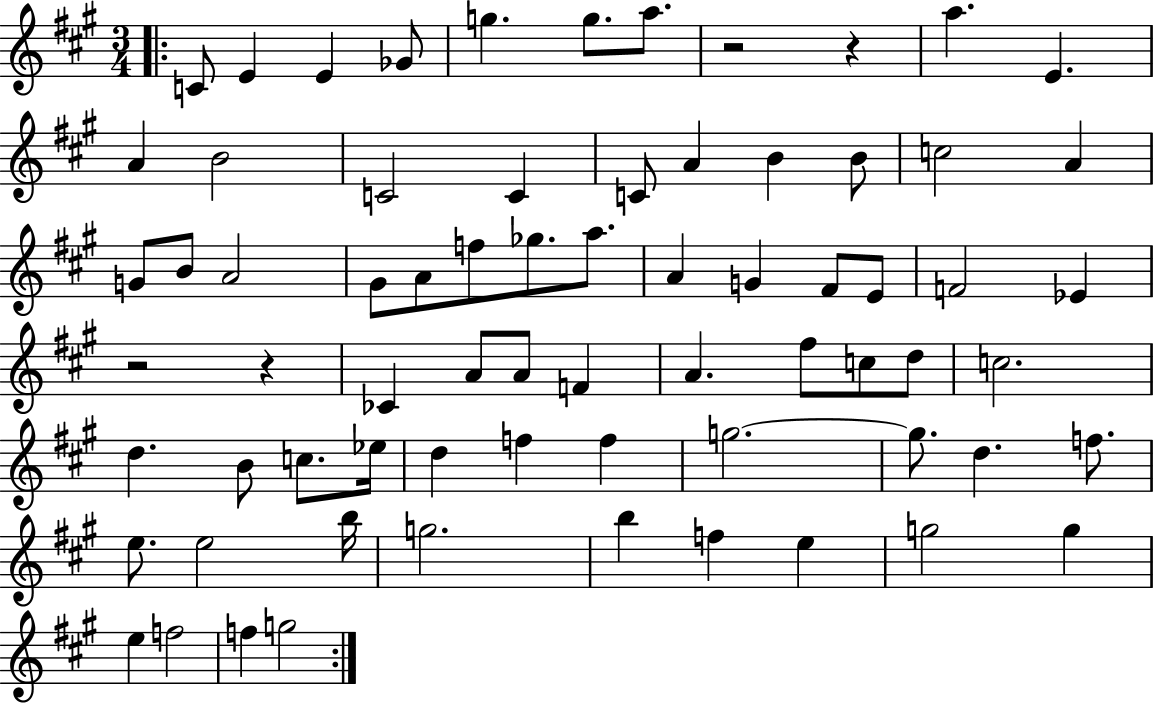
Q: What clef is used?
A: treble